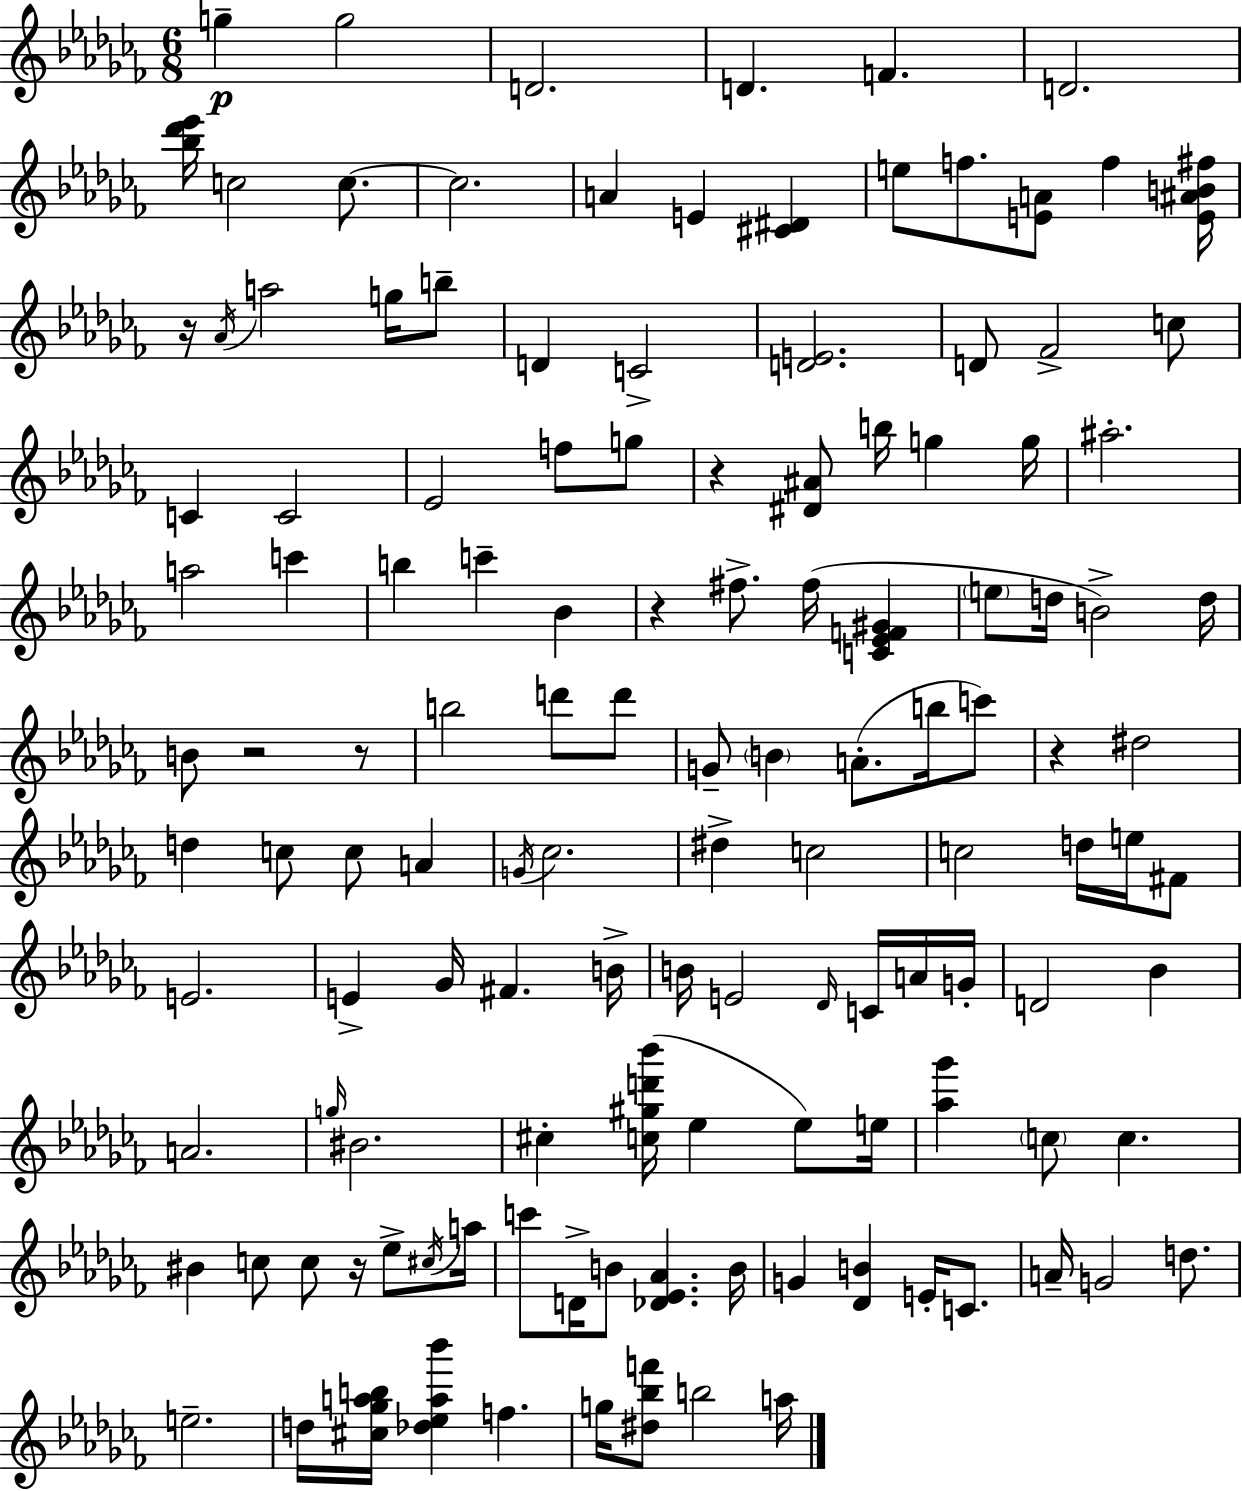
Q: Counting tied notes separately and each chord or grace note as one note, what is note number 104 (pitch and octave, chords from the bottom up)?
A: D4